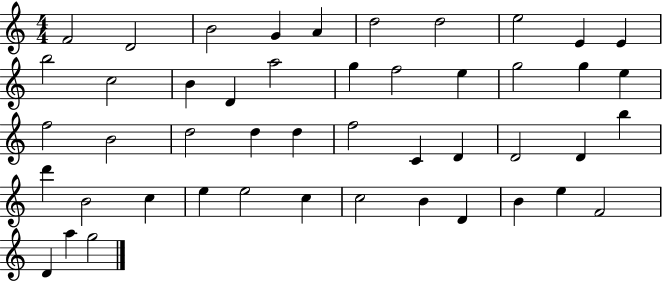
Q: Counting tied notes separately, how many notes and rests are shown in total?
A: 47